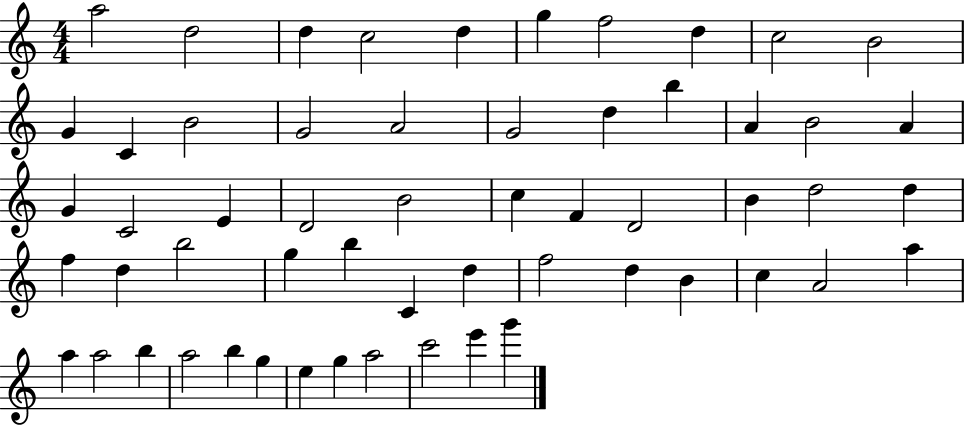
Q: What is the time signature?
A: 4/4